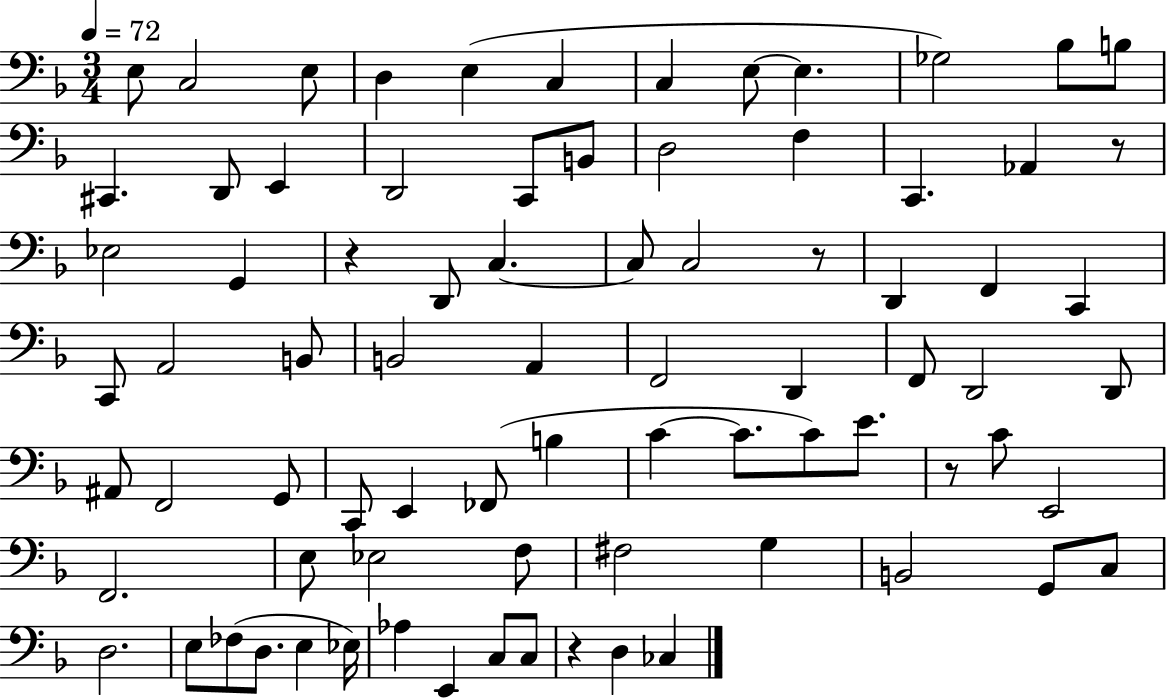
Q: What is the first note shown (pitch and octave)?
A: E3